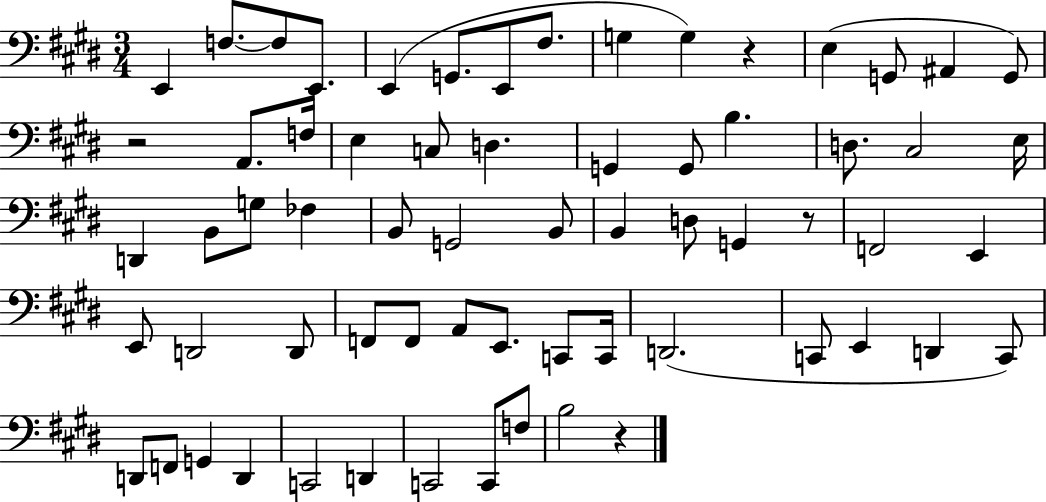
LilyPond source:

{
  \clef bass
  \numericTimeSignature
  \time 3/4
  \key e \major
  e,4 f8.~ f8 e,8. | e,4( g,8. e,8 fis8. | g4 g4) r4 | e4( g,8 ais,4 g,8) | \break r2 a,8. f16 | e4 c8 d4. | g,4 g,8 b4. | d8. cis2 e16 | \break d,4 b,8 g8 fes4 | b,8 g,2 b,8 | b,4 d8 g,4 r8 | f,2 e,4 | \break e,8 d,2 d,8 | f,8 f,8 a,8 e,8. c,8 c,16 | d,2.( | c,8 e,4 d,4 c,8) | \break d,8 f,8 g,4 d,4 | c,2 d,4 | c,2 c,8 f8 | b2 r4 | \break \bar "|."
}